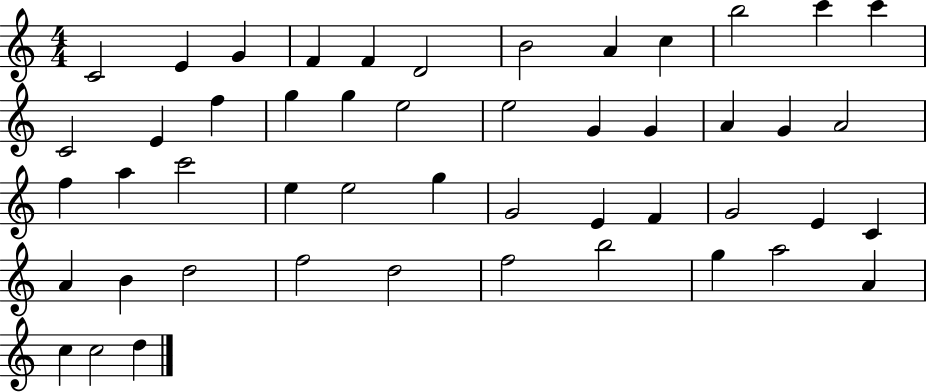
X:1
T:
M:4/4
L:1/8
K:C
C4 E2 G2 | F2 F2 D4 | B4 A2 c2 | b4 c'2 c'2 |
C4 E2 f2 | g2 g2 e4 | e4 G2 G2 | A2 G2 A4 |
f2 a2 c'4 | e2 e4 g2 | G4 E2 F2 | G4 E2 C2 |
A2 B2 d4 | f4 d4 | f4 b4 | g2 a4 A2 |
c2 c4 d2 |]